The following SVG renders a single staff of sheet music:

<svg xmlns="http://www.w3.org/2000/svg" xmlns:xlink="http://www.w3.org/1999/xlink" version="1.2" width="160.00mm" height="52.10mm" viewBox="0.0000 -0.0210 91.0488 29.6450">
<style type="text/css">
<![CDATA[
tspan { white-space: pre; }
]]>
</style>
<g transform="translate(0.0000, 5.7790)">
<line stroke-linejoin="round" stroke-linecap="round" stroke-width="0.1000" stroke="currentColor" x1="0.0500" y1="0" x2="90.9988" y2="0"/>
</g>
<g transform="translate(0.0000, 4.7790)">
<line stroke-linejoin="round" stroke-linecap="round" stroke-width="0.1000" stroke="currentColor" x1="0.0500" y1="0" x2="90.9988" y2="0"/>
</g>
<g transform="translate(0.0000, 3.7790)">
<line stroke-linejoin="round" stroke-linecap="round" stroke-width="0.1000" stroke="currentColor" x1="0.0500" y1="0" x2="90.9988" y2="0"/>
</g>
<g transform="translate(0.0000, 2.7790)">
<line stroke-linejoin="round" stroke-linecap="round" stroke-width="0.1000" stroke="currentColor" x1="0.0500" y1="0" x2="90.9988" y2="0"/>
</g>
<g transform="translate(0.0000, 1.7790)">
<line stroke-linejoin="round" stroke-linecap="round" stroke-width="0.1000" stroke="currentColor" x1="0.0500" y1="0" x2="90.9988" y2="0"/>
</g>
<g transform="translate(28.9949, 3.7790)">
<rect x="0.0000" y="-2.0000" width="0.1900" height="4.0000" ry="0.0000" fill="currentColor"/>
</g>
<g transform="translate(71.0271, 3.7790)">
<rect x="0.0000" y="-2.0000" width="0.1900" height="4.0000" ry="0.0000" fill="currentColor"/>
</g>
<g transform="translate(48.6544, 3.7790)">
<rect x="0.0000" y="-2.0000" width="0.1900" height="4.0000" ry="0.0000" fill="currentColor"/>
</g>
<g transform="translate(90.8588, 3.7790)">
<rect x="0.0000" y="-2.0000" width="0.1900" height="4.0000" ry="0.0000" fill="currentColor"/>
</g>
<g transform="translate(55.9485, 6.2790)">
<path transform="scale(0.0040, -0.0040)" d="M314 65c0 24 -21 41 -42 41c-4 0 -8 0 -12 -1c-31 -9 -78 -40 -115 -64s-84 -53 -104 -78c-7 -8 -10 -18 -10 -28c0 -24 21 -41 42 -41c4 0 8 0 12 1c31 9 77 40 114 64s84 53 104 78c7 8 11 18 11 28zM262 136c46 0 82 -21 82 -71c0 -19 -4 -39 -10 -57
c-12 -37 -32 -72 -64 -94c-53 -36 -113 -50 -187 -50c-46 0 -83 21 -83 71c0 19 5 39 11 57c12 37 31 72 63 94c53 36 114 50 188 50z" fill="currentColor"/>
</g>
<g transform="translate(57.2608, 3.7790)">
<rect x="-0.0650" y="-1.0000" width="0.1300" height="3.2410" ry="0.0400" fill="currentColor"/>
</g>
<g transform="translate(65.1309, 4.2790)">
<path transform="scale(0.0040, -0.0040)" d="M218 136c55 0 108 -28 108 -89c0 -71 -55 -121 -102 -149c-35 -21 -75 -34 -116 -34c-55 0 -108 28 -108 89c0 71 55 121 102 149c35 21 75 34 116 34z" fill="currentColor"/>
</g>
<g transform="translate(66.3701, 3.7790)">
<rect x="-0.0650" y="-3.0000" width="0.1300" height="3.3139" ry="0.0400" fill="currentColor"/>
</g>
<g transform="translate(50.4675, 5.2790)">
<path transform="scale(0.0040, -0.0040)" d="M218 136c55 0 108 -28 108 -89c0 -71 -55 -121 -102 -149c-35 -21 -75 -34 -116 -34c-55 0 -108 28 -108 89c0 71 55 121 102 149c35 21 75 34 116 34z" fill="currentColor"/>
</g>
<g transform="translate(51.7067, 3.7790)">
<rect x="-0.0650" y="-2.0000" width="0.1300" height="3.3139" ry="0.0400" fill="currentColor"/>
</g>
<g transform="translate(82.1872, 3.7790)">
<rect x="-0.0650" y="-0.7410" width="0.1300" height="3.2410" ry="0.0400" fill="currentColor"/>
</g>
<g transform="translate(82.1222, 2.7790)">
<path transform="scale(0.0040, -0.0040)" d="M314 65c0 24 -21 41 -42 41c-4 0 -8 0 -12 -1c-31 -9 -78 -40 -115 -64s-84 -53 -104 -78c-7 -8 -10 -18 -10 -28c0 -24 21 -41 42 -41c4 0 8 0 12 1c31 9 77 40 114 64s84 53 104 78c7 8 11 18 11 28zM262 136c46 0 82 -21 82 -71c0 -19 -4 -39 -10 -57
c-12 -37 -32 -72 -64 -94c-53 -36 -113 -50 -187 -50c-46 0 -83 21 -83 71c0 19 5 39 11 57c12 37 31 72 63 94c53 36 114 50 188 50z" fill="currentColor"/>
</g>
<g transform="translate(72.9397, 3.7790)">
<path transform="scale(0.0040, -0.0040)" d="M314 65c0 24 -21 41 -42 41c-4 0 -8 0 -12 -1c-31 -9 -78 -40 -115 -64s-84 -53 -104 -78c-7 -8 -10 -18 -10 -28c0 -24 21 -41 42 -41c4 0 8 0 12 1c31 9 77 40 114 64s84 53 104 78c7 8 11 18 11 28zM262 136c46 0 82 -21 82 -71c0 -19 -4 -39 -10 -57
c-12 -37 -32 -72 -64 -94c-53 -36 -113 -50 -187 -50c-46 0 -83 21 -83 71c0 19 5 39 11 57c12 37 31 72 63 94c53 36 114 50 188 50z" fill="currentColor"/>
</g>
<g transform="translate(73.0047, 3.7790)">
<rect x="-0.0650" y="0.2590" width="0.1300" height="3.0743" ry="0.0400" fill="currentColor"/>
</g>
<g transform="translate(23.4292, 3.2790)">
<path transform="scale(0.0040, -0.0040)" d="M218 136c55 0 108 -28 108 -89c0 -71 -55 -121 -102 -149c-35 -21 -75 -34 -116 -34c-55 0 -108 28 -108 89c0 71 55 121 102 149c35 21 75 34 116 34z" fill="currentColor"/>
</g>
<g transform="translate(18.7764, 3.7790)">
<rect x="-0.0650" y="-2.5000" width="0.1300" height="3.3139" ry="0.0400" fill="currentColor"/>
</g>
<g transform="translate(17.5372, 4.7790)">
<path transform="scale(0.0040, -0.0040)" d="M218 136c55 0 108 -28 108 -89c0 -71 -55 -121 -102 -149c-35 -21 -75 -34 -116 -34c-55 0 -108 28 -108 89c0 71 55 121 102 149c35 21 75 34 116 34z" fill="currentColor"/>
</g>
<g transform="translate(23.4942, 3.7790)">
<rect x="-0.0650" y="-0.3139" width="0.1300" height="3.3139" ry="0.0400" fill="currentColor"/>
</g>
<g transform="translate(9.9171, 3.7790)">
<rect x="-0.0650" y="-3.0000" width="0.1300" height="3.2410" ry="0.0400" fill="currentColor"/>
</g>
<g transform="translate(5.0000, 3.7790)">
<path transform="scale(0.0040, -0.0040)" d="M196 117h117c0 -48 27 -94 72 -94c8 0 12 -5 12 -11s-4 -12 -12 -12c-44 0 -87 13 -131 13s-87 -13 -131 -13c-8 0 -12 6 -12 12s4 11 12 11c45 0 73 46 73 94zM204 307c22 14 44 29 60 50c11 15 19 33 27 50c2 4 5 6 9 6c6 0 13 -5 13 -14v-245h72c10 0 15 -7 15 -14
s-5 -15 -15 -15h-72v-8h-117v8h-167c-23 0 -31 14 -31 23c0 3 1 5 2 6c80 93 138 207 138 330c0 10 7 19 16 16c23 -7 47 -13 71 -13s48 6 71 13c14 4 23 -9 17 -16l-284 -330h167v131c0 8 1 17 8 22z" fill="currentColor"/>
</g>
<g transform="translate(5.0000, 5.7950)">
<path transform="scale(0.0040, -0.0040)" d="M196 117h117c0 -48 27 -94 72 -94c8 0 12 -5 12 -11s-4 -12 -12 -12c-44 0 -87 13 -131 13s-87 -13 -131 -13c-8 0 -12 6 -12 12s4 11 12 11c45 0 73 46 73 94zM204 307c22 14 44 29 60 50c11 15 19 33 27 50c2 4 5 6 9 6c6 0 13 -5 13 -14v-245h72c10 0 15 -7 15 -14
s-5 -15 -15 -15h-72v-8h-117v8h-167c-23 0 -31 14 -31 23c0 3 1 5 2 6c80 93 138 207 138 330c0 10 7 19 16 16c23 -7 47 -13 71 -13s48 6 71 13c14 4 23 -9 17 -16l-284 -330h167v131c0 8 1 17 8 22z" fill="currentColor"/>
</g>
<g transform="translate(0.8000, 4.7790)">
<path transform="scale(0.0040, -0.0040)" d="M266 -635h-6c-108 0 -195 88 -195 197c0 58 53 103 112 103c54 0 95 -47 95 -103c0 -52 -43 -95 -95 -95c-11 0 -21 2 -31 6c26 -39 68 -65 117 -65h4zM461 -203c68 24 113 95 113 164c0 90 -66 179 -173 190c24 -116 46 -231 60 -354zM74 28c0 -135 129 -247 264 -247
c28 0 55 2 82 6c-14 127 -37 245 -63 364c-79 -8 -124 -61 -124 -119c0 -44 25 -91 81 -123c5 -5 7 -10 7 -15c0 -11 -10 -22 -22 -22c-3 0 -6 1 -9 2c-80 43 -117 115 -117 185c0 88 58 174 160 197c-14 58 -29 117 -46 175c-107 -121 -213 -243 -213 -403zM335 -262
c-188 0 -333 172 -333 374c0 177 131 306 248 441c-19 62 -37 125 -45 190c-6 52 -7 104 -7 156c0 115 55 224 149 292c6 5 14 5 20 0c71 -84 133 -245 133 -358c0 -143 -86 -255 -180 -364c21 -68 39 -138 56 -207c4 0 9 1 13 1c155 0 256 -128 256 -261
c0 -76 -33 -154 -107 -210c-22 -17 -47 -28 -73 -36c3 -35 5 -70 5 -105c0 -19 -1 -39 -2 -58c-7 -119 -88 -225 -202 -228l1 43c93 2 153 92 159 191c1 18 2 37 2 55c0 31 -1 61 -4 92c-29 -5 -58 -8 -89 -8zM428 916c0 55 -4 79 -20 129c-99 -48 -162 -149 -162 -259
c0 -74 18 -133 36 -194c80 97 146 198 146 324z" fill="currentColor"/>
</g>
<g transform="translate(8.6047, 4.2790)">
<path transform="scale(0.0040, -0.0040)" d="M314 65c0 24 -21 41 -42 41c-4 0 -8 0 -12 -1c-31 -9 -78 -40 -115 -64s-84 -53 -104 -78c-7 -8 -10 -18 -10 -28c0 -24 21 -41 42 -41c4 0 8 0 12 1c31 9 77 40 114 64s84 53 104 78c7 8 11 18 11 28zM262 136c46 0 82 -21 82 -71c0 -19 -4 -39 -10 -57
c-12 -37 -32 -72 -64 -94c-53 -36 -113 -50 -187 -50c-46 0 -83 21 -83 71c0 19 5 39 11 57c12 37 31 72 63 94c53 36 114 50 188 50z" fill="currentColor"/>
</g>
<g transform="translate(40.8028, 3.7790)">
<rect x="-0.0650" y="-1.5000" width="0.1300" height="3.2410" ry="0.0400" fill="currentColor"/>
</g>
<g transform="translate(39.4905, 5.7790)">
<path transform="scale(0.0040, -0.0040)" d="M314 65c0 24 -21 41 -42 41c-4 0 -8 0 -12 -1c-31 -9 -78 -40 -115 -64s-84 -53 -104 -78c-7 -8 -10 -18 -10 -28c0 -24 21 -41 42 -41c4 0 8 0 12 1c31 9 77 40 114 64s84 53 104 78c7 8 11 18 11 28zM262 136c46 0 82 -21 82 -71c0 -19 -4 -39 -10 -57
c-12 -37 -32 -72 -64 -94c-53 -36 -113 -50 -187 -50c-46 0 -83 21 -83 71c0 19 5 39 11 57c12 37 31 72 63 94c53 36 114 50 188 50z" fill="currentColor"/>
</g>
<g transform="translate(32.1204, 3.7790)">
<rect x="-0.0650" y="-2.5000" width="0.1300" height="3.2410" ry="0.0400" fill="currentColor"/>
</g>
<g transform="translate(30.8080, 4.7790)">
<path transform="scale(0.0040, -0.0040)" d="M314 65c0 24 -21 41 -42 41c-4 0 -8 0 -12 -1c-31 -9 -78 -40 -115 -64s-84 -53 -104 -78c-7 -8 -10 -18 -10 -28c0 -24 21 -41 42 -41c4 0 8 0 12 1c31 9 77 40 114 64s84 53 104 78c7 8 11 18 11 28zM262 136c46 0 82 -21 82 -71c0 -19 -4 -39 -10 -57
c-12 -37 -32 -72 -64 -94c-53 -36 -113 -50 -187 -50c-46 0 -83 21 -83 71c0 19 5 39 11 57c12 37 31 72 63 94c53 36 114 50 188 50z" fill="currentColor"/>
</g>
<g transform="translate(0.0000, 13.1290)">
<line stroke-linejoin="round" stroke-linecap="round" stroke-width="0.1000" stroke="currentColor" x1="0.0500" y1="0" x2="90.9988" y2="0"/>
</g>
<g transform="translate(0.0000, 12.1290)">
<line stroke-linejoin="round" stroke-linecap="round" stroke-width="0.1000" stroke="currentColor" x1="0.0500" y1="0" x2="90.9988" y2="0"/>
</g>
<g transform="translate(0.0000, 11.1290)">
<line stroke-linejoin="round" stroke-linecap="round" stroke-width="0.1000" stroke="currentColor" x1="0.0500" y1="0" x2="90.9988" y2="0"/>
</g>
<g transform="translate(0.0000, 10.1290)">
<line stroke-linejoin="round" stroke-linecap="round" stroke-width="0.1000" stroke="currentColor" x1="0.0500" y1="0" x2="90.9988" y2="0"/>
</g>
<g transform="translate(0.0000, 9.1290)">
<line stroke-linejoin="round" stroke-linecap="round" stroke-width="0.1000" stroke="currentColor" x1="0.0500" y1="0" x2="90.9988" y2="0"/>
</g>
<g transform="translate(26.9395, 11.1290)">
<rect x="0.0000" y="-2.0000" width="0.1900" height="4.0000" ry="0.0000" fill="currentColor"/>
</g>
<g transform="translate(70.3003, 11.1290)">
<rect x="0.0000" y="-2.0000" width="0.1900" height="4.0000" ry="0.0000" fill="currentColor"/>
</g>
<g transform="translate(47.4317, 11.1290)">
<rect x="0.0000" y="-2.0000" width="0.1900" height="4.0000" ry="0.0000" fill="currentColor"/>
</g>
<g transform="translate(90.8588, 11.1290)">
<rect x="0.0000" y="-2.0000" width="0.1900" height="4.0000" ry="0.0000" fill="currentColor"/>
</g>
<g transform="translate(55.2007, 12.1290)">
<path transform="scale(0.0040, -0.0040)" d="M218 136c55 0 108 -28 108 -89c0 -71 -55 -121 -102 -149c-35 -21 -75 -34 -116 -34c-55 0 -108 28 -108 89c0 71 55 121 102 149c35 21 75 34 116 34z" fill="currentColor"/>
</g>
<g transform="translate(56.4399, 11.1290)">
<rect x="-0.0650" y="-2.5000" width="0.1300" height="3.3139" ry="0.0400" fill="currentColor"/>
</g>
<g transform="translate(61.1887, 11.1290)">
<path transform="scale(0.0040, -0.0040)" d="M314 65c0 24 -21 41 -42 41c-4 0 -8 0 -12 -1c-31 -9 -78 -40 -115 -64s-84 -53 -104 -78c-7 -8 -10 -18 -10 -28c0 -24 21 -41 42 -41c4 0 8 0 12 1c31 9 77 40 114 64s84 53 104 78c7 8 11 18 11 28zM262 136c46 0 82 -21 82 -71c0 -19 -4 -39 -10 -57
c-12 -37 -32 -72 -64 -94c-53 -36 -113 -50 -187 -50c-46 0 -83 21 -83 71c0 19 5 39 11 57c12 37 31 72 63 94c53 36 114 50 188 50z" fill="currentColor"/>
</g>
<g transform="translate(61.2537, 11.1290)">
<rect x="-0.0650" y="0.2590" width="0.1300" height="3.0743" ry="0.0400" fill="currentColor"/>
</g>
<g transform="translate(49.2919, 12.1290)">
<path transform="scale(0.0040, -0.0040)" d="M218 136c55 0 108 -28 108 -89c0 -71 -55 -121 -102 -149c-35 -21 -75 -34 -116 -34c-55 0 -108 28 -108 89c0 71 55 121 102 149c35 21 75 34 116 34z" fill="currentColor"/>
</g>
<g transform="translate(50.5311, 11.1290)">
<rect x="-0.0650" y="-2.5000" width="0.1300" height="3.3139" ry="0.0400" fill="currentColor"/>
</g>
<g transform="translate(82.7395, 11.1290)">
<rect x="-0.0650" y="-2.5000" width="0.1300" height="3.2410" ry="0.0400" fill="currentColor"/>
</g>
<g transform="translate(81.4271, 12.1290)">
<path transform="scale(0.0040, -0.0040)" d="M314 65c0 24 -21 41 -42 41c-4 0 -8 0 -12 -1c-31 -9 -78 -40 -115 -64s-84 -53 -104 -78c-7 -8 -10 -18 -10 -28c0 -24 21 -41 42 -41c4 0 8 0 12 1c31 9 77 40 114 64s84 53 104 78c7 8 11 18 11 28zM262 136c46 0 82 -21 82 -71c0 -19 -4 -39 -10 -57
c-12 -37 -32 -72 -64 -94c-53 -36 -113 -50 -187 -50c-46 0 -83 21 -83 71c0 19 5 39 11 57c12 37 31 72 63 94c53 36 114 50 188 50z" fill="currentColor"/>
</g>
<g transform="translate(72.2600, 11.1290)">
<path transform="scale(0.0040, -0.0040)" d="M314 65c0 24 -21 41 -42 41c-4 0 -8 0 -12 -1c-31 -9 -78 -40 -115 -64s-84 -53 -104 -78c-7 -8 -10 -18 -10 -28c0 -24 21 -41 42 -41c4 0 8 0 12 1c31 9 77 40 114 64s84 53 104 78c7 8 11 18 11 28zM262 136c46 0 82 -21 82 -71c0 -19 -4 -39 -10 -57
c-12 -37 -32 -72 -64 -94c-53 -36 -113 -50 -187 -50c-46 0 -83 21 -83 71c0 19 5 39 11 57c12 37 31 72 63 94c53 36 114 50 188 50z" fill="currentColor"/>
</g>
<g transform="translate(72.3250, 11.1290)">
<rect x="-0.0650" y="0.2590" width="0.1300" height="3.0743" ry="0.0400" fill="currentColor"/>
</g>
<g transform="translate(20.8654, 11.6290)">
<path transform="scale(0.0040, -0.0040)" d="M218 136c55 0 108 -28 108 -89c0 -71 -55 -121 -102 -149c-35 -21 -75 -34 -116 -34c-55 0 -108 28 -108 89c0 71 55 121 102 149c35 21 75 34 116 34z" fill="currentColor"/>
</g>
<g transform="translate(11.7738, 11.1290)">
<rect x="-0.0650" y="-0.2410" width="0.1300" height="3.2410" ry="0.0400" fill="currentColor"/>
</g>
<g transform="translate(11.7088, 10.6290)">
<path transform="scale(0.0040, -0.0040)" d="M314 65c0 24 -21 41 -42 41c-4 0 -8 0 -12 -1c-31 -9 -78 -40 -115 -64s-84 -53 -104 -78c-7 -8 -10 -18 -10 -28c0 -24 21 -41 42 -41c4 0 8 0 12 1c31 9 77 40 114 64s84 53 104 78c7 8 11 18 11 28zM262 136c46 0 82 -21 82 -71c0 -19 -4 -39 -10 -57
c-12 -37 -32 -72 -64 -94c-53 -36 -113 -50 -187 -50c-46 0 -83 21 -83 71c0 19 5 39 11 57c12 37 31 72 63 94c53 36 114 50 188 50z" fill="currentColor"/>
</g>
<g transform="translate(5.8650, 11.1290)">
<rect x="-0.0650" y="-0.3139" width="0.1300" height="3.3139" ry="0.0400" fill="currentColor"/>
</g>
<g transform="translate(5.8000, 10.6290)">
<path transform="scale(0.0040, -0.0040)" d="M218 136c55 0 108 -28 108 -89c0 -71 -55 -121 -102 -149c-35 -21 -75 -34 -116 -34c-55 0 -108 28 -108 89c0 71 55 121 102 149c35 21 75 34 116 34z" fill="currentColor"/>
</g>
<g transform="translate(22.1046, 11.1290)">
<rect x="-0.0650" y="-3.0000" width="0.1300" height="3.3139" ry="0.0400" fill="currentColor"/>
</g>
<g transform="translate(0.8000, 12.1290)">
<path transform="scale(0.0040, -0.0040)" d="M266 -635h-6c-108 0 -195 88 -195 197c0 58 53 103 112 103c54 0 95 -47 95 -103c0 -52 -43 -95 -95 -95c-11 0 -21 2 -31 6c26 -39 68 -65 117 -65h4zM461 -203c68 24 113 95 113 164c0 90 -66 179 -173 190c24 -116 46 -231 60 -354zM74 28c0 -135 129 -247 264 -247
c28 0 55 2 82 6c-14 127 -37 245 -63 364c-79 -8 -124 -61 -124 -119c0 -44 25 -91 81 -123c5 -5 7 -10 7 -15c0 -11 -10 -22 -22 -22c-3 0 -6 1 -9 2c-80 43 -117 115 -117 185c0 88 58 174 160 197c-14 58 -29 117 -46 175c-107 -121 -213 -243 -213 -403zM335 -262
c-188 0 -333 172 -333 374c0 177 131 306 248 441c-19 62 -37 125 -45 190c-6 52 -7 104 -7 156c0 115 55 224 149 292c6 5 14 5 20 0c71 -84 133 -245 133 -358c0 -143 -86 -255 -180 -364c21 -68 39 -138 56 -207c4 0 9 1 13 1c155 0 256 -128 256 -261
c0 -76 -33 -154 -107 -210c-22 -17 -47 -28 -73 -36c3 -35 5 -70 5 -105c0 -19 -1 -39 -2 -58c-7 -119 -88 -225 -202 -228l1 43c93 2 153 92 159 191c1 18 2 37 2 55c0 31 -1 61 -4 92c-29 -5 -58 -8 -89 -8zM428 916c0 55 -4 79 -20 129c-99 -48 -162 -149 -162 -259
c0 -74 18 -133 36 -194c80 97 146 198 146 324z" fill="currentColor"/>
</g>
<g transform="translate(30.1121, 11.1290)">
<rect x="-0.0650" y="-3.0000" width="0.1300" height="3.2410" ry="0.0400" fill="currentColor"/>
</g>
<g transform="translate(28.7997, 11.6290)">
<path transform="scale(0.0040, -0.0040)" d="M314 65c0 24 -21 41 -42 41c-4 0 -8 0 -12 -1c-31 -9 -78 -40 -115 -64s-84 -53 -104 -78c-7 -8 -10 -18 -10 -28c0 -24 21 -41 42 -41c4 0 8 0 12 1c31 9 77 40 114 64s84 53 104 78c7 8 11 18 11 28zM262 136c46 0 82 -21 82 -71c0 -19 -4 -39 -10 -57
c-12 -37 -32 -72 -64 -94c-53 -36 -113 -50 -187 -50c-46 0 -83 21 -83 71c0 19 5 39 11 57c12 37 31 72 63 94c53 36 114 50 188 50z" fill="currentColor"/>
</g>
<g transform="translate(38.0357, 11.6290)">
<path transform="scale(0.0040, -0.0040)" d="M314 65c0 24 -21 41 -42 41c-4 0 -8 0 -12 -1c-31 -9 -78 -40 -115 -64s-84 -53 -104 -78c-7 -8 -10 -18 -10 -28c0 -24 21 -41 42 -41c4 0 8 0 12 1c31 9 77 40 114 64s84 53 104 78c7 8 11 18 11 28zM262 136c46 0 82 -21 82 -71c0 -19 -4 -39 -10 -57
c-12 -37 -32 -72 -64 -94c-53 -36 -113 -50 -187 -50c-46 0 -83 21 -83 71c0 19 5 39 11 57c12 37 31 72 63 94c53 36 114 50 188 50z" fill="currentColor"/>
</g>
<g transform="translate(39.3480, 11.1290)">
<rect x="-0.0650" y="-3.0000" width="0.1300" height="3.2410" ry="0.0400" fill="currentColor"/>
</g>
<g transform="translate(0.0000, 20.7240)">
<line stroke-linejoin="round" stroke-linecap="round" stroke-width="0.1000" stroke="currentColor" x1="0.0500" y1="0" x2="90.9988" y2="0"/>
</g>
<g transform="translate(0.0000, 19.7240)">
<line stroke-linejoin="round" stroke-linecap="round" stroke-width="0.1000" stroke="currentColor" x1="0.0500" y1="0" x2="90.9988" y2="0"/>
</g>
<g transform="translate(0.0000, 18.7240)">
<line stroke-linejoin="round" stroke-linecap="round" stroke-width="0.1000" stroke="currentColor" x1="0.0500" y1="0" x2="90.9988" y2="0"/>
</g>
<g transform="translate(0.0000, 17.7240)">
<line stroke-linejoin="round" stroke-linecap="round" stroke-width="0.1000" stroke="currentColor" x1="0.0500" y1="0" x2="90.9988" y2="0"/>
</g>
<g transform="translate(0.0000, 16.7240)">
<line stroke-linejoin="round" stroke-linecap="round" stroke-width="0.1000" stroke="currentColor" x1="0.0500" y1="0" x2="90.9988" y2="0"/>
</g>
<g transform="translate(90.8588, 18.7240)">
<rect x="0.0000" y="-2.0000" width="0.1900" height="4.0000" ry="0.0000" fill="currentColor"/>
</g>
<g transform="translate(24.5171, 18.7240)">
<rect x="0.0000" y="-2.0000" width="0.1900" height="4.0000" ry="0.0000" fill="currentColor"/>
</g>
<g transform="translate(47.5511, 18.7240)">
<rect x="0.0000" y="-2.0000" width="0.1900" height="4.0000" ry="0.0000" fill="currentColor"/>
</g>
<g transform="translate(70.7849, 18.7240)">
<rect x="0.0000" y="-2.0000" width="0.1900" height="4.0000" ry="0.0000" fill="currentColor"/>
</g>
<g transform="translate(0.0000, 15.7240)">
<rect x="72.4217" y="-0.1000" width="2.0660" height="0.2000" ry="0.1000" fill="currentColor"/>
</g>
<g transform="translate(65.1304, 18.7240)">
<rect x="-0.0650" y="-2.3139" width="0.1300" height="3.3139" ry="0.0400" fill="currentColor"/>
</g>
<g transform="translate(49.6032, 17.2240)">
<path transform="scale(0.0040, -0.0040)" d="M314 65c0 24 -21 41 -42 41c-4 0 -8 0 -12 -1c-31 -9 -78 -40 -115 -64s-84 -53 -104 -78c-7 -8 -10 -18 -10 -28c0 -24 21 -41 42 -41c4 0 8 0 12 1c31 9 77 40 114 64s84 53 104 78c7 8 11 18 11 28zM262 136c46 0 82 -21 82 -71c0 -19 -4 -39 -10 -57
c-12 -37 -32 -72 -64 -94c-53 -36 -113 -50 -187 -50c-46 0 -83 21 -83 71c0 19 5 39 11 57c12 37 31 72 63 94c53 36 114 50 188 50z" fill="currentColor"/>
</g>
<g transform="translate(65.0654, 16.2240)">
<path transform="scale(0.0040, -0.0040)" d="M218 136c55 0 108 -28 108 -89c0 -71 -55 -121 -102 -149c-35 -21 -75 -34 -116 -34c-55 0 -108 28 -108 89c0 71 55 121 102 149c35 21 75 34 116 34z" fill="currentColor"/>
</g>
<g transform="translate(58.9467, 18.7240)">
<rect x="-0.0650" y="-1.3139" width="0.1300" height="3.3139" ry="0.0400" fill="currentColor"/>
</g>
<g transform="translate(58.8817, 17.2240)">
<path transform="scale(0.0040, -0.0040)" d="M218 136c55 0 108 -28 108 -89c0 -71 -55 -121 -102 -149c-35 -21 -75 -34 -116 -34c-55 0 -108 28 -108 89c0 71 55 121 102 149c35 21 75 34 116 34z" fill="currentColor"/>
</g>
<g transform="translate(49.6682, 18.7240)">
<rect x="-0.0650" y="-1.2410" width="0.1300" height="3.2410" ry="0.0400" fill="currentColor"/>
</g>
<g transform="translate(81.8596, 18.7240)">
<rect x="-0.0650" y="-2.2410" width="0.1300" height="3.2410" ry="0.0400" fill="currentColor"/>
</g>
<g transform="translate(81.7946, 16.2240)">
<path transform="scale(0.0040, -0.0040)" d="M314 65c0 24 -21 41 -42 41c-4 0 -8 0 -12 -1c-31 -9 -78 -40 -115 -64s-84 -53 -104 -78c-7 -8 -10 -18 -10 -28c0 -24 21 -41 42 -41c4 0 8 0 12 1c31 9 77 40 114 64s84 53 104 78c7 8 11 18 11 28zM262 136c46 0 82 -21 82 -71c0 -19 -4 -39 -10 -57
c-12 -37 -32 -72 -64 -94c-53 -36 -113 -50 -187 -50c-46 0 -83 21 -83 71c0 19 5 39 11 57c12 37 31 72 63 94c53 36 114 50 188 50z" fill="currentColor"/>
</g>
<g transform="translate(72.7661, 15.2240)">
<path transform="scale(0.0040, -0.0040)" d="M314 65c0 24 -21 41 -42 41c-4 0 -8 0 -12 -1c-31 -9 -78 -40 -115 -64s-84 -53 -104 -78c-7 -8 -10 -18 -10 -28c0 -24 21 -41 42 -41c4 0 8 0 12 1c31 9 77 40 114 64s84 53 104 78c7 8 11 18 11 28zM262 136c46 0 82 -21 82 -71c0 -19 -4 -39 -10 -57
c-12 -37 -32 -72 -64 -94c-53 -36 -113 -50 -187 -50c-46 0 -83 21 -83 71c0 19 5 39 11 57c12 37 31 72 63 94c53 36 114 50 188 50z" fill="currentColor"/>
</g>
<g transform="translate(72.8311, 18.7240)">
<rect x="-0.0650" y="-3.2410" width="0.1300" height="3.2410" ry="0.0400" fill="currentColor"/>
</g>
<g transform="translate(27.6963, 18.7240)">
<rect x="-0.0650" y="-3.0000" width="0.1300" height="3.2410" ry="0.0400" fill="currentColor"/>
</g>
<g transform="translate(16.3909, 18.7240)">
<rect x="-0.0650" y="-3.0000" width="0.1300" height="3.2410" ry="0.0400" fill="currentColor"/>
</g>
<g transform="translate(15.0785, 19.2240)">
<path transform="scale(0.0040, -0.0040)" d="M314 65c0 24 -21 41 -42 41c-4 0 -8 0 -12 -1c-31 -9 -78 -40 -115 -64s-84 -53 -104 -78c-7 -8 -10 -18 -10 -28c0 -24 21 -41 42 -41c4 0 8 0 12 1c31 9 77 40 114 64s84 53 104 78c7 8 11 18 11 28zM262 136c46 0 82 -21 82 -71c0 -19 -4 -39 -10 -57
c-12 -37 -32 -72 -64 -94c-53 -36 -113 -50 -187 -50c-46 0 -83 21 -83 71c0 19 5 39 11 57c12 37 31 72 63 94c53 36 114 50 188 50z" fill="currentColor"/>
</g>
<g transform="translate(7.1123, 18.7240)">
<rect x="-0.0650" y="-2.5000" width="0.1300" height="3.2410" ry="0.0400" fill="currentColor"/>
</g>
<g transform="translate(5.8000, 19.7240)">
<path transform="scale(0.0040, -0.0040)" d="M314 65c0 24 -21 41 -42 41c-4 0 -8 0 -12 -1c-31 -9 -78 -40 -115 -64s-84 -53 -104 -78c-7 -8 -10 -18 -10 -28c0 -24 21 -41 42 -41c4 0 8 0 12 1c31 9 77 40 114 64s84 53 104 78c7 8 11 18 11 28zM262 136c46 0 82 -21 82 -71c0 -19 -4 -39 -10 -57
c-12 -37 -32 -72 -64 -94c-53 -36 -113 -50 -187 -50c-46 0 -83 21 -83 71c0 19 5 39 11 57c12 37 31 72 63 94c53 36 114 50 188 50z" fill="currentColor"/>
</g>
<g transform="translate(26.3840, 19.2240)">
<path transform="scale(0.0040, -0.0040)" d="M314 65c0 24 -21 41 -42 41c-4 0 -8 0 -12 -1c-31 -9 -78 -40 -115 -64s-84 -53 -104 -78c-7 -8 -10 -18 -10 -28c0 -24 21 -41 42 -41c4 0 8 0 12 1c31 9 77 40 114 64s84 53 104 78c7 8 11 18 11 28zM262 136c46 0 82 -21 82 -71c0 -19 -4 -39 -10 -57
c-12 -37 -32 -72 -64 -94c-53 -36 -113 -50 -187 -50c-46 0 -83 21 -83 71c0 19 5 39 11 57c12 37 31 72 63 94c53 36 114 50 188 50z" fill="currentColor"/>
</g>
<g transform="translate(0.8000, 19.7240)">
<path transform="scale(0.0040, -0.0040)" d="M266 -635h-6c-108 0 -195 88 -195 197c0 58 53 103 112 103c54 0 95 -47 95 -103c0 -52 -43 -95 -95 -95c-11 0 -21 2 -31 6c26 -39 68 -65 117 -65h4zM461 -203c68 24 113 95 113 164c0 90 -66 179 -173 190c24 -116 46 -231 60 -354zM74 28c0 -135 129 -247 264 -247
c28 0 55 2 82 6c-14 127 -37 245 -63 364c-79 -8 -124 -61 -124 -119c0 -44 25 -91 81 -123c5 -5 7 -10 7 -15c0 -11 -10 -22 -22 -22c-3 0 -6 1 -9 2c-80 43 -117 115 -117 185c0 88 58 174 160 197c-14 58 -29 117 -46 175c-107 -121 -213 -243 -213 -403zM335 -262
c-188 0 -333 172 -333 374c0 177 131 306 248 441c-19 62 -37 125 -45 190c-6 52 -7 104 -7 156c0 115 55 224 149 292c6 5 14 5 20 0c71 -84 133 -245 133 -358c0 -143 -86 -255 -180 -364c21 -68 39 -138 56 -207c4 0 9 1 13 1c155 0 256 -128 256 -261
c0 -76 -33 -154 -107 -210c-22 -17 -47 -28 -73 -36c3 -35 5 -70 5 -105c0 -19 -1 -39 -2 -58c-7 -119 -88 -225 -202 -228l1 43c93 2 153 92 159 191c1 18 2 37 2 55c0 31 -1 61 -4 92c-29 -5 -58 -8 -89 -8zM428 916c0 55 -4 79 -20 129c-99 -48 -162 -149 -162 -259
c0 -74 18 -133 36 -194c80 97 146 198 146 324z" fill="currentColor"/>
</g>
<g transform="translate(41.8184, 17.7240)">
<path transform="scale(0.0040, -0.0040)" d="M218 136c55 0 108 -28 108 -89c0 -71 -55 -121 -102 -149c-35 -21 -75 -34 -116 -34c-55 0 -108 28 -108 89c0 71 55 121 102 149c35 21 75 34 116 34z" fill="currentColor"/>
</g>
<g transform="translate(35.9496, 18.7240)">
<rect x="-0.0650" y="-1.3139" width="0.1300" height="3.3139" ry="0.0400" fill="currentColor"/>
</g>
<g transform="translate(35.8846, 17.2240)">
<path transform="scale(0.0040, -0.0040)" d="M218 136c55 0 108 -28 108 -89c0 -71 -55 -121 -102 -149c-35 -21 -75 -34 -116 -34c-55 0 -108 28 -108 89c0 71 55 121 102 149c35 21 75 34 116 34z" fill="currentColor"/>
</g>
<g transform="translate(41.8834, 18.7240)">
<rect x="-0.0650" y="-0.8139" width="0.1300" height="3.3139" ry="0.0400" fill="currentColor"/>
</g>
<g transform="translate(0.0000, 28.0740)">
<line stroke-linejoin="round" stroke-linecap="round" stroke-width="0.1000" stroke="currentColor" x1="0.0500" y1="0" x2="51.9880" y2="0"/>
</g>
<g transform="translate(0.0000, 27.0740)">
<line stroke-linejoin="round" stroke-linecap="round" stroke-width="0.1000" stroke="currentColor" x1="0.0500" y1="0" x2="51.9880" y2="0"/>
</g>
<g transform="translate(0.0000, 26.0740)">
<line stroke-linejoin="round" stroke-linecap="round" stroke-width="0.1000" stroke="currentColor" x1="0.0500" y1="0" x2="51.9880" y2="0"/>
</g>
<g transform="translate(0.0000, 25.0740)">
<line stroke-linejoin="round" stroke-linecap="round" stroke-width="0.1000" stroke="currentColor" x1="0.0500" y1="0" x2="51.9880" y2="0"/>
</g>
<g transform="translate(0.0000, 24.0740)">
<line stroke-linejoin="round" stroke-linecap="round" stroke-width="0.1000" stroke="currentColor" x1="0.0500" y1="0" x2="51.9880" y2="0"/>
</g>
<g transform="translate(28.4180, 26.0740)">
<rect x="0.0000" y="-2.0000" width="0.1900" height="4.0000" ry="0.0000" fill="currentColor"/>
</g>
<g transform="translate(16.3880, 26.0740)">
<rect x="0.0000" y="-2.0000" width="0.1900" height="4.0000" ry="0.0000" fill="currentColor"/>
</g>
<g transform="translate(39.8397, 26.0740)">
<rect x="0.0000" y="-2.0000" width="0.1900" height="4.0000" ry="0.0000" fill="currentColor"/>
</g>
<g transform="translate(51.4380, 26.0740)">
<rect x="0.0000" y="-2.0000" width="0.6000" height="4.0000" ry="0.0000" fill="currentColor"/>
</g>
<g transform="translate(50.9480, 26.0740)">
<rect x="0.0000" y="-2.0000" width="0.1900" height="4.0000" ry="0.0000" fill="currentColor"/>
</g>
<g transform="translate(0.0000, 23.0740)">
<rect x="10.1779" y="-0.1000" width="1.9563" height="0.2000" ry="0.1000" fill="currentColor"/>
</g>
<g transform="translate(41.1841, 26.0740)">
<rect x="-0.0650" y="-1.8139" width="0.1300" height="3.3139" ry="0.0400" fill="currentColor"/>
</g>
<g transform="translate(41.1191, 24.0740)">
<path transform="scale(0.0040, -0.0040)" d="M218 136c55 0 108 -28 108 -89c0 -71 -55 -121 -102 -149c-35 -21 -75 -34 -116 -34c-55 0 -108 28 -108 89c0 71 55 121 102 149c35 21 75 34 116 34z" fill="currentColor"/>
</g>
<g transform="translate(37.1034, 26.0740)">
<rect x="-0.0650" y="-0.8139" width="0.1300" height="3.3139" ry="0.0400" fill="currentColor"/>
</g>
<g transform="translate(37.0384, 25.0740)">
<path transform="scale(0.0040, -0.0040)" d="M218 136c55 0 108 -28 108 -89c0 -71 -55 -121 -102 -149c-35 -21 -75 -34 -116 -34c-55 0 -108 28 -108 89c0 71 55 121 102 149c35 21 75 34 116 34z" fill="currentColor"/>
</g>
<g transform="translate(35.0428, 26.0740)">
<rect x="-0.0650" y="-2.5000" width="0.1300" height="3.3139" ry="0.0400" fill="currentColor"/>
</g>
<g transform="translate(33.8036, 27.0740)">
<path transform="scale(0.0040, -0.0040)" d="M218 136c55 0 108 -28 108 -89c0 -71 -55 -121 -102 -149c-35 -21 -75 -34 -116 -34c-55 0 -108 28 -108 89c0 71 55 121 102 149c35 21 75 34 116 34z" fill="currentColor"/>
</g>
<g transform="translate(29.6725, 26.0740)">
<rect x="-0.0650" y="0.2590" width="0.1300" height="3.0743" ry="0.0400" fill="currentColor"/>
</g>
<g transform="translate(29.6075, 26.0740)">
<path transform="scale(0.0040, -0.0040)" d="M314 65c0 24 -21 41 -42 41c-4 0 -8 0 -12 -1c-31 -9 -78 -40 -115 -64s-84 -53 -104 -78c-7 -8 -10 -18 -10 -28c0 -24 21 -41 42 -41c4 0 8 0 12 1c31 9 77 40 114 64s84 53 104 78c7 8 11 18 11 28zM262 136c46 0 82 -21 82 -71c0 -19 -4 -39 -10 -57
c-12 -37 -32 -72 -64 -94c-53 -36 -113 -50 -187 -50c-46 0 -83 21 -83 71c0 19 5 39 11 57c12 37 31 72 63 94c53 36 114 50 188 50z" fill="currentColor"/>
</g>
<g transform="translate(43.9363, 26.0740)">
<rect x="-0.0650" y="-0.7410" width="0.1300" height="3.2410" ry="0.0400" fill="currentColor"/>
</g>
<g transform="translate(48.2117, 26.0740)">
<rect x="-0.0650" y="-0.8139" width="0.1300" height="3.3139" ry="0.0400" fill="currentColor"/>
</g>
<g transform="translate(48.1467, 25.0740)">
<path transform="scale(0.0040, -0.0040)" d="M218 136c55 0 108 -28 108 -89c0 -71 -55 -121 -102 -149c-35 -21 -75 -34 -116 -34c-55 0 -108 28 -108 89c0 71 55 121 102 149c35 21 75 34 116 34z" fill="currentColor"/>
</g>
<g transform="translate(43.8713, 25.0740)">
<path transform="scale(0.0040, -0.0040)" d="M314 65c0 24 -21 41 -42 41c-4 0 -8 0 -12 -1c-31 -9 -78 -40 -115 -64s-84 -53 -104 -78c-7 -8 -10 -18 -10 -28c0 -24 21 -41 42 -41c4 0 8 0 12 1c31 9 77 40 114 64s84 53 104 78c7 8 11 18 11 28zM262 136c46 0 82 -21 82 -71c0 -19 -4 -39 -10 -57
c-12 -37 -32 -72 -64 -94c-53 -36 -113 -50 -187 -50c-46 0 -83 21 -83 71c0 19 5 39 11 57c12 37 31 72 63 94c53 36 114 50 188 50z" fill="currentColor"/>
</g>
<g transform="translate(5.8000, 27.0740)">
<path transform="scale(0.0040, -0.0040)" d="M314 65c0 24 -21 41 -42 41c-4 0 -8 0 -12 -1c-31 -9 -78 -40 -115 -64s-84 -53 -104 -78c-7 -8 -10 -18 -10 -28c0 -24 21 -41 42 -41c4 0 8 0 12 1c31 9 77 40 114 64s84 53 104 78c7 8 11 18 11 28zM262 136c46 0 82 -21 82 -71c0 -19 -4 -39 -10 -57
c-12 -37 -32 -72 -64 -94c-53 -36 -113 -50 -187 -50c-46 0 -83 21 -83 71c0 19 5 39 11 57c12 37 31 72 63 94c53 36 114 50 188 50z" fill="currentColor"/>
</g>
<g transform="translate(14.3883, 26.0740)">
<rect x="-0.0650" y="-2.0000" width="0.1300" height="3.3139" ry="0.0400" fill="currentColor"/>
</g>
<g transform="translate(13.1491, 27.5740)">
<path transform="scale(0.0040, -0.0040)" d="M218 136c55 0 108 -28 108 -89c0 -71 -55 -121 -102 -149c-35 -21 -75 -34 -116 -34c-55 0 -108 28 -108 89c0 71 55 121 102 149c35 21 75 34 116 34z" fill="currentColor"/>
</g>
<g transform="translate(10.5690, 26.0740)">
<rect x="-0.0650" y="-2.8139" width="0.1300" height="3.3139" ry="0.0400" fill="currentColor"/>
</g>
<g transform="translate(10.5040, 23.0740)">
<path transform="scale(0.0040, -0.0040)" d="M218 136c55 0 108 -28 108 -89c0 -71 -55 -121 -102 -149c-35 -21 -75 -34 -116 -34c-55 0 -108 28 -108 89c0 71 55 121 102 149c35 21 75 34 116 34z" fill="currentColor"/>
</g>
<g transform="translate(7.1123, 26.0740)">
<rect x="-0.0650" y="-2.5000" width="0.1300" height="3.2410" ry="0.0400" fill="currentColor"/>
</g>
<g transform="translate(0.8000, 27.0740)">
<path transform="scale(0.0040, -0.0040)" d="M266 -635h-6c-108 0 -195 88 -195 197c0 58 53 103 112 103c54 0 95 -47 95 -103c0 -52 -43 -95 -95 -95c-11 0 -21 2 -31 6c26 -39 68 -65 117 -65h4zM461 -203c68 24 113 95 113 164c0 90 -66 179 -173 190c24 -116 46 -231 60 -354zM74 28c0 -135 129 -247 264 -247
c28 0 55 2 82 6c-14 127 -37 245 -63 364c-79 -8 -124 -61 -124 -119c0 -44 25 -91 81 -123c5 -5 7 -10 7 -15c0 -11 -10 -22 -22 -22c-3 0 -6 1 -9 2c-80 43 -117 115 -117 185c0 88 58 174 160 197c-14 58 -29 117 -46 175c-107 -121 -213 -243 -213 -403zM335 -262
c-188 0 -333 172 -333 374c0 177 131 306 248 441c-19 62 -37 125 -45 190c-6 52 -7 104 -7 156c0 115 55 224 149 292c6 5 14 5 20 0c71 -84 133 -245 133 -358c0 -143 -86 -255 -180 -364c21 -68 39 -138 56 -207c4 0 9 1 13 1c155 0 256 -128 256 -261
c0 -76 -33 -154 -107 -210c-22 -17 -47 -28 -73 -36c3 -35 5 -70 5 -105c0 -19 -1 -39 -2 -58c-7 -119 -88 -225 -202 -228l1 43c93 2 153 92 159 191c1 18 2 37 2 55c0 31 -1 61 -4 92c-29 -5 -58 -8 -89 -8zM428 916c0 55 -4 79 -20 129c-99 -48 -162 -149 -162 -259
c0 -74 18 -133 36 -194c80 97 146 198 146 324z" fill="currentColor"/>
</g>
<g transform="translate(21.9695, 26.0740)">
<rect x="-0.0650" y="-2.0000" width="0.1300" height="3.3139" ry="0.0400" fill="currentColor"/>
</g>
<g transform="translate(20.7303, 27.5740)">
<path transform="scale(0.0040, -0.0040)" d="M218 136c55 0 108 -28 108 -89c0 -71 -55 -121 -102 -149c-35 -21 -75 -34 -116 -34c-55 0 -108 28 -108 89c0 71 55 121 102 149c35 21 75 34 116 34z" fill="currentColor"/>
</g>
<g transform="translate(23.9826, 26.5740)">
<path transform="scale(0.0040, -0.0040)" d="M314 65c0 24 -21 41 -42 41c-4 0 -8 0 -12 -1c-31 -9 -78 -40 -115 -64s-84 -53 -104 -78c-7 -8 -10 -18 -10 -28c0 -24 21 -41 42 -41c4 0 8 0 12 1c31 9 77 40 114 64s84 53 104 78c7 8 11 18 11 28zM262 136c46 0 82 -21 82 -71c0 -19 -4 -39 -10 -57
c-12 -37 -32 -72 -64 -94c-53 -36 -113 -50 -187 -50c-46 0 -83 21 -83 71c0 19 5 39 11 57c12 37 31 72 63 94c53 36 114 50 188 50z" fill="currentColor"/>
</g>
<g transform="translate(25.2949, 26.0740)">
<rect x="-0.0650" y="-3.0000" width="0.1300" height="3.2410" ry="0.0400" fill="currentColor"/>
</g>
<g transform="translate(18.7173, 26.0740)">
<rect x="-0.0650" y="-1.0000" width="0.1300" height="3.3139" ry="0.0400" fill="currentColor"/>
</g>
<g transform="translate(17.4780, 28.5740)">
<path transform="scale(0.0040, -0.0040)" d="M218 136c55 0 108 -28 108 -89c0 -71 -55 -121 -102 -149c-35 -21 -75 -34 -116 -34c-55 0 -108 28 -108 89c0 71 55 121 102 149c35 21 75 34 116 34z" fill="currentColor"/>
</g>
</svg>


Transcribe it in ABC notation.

X:1
T:
M:4/4
L:1/8
K:C
A4 G2 c2 | G4 E4 | F2 D4 A2 | B4 d4 |
c2 c4 A2 | A4 A4 | G2 G2 B4 | B4 G4 |
G4 A4 | A4 e2 d2 | e4 e2 g2 | b4 g4 |
G4 a2 F2 | D2 F2 A4 | B4 G2 d2 | f2 d4 d2 |]